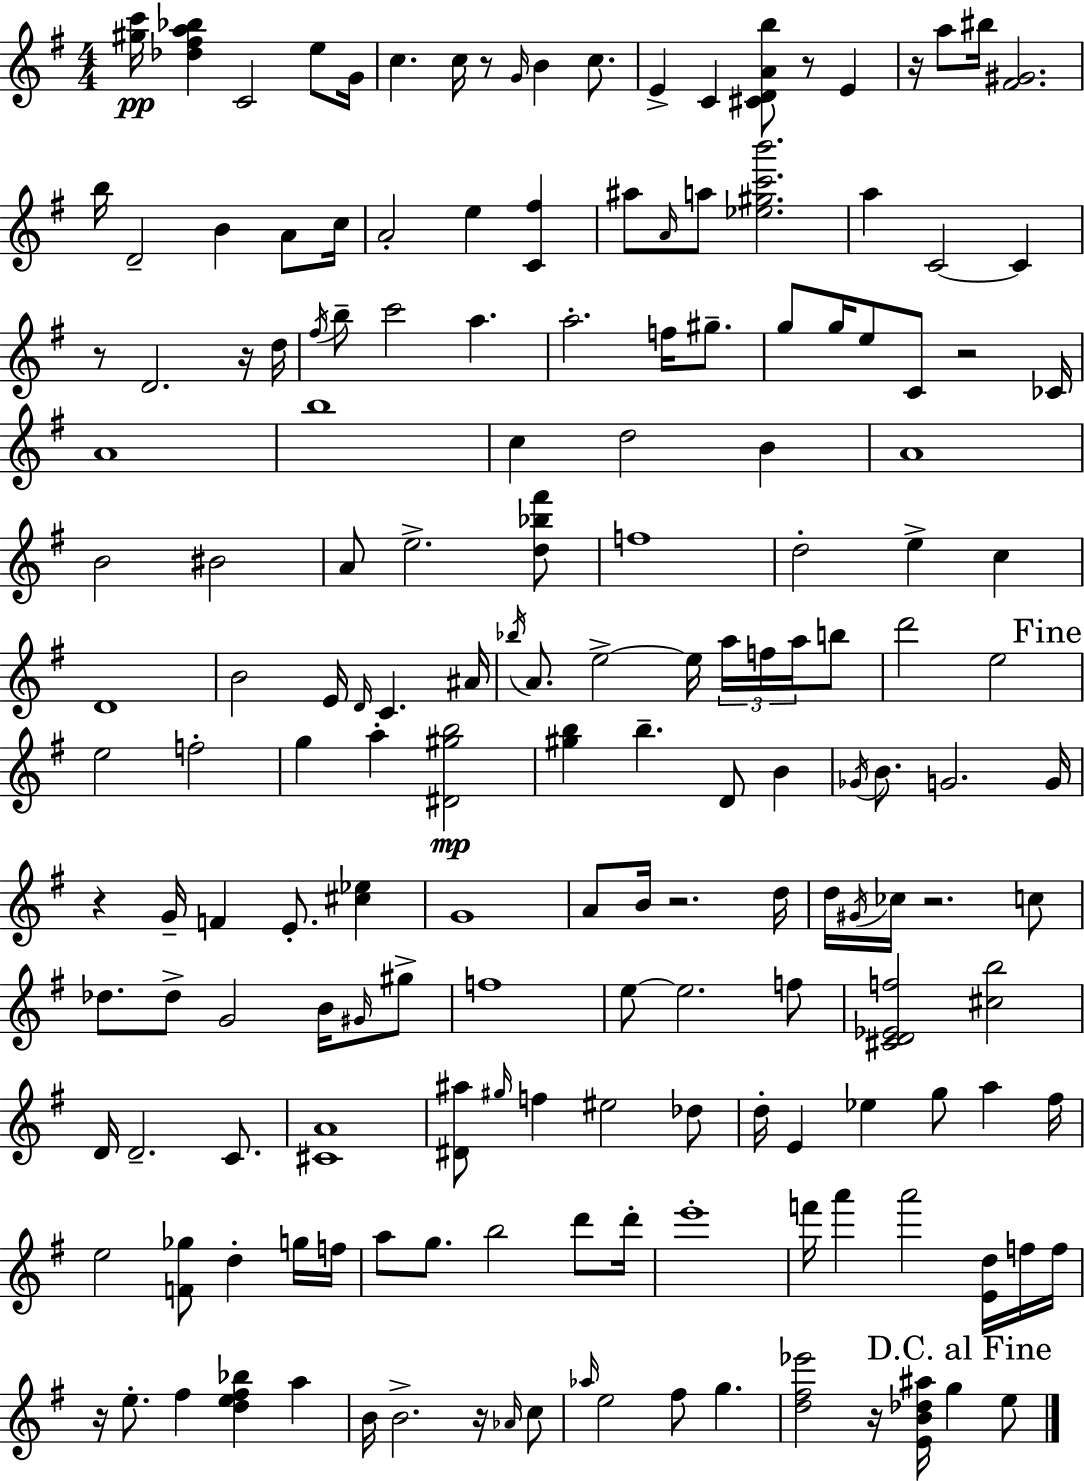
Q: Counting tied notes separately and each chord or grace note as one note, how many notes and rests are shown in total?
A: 174